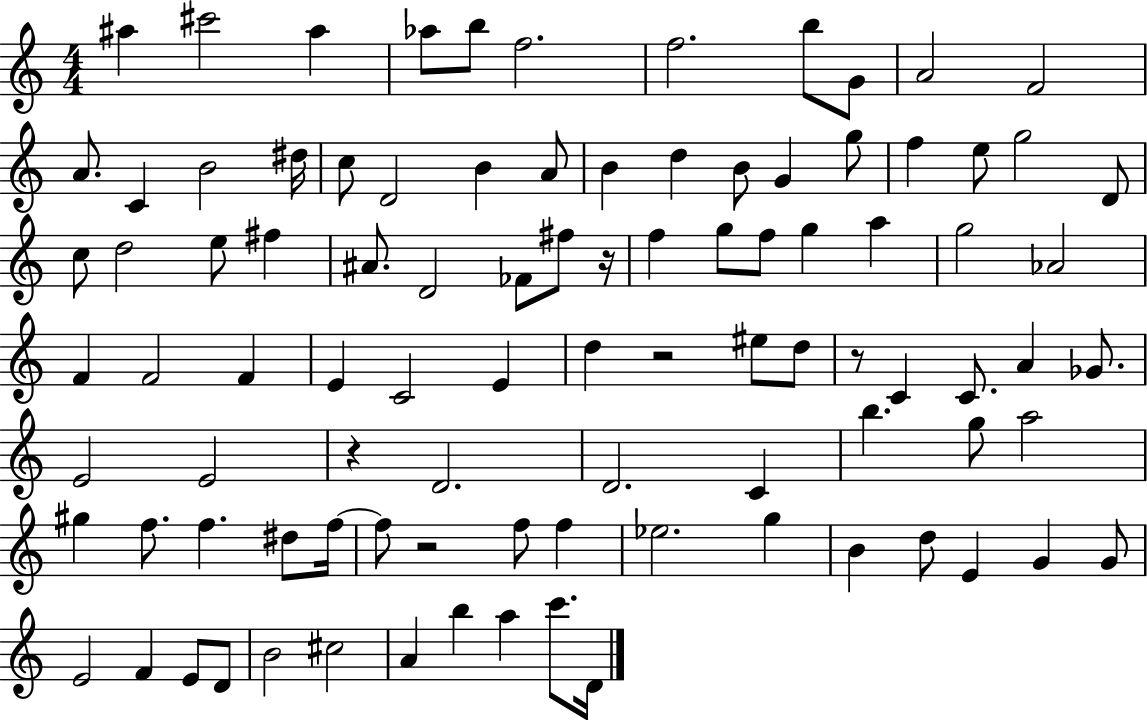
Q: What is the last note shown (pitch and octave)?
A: D4